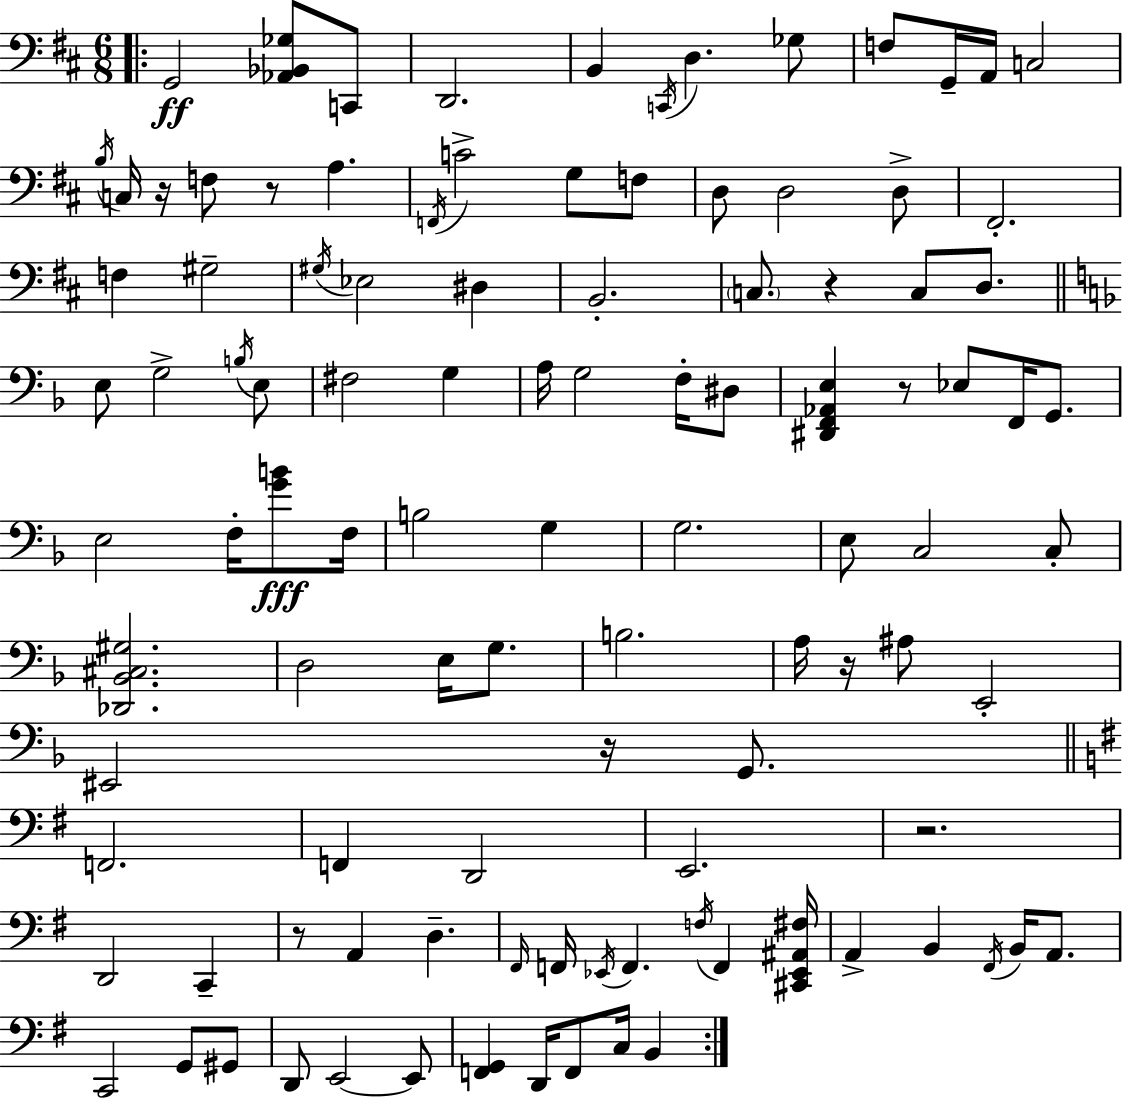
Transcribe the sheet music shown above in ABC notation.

X:1
T:
M:6/8
L:1/8
K:D clef=bass
|: !ff!G,,4 [_A,,_B,,_G,] =C,, | D,,6 | B,,2 {/=C,,/2} D,3 _G, | =F, !tenuto!G,,/2 A,,/2 =C,4 |
{/B,/2} =C,/2 z/2 =F, z A,3 | {/=F,,/2} !accent!=C4 G, =F, | D, D,4 !accent!D, | .F,,6 |
=F,2 !tenuto!^G,4 | {/^G,/2} _E,4 ^D,2 | .B,,6 | =C,3/2 z2 =C, D,3/2 ||
K:F clef=bass
E, !accent!G,4 {/=B,/2} E, | ^F,4 G,2 | A,/2 G,4 .F,/2 ^D, | [^D,,F,,_A,,E,]2 z _E, F,,/2 G,,3/2 |
E,4 .F,/2 !fff![G=B] F,/2 | =B,4 G,2 | G,6 | E, C,4 .C, |
[_D,,B,,^C,^G,]6 | D,4 E,/2 G,3/2 | =B,6 | A,/2 z/2 ^A, .E,,4 |
^E,,4 z/2 G,,3/2 ||
K:G clef=bass
=F,,6 | =F,,2 D,,4 | E,,6 | z6 |
D,,4 !tenuto!C,,2 | z A,,2 !tenuto!D,3 | {F,,/2} =F,,/2 {/_E,,/2} =F,,3 {/=F,/2} =F,,2 [^C,,_E,,^A,,^F,]/2 | !accent!A,,2 B,,2 {/F,,/2} B,,/2 A,,3/2 |
C,,4 G,, ^G,, | D,, E,,4- E,, | [=F,,G,,]2 D,,/2 =F,, C,/2 B,,2 :|